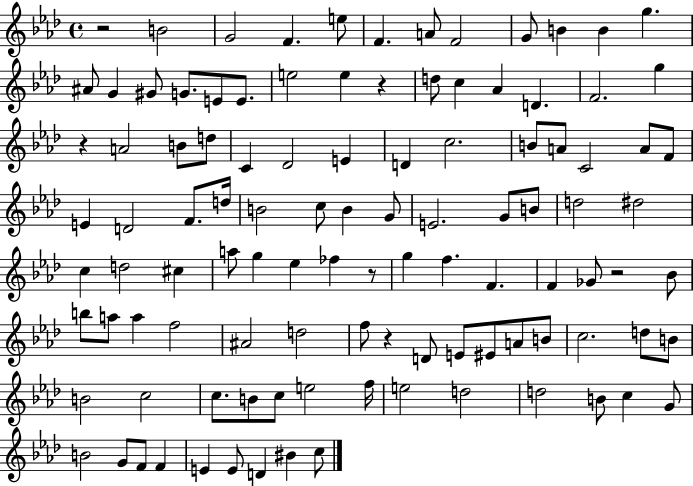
X:1
T:
M:C
L:1/8
K:Ab
z4 =B4 | G4 F3 =e | F3 =A F4 | G =B2 =B2 g3 |
^A G2 ^G =G3/2 =E =E3/2 | =e4 =e2 z2 | =d c2 A2 =D3 | F6 g2 |
z2 =A4 =B =d | C2 D4 =E2 | =D2 c6 | =B =A C4 =A F |
=E2 =D4 F3/2 =d/2 | =B4 c =B2 G | =E6 G =B | =d4 ^d4 |
c2 =d4 ^c2 | =a g2 e2 _f2 z | g2 f3 F3 | F2 _G z4 B |
=b =a =a2 f4 | ^A4 =d4 | f z2 =D =E ^E =A =B | c6 =d =B |
=B4 c4 | c3/2 =B c =e4 f/2 | =e4 =d4 | =d4 =B c2 G |
=B4 G F F2 | =E2 =E =D2 ^B2 c |]